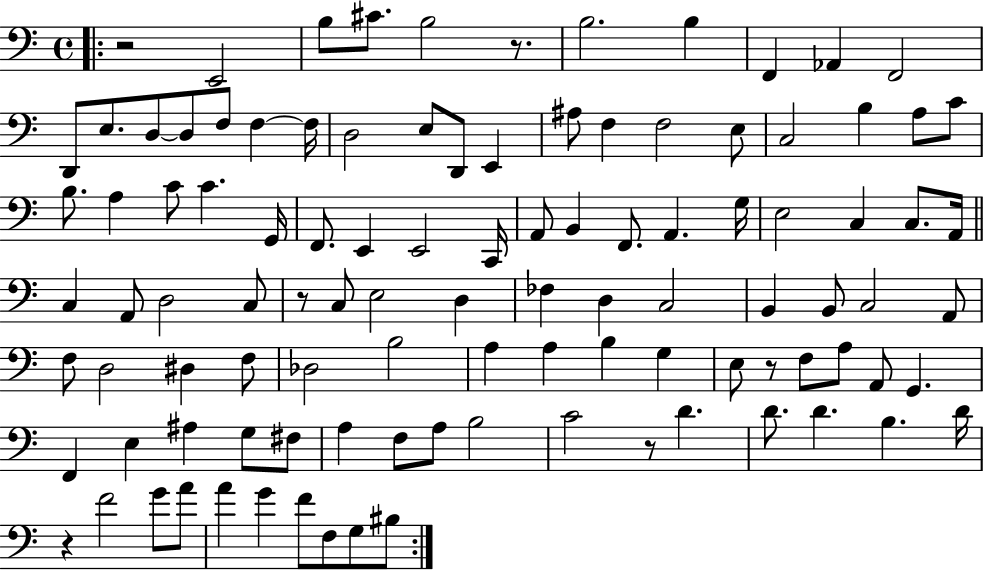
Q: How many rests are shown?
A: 6